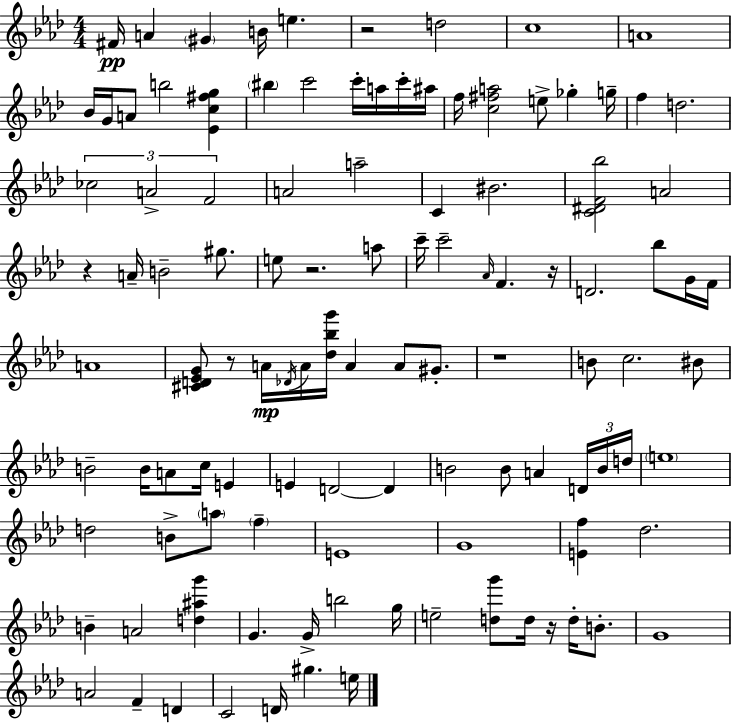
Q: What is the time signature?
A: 4/4